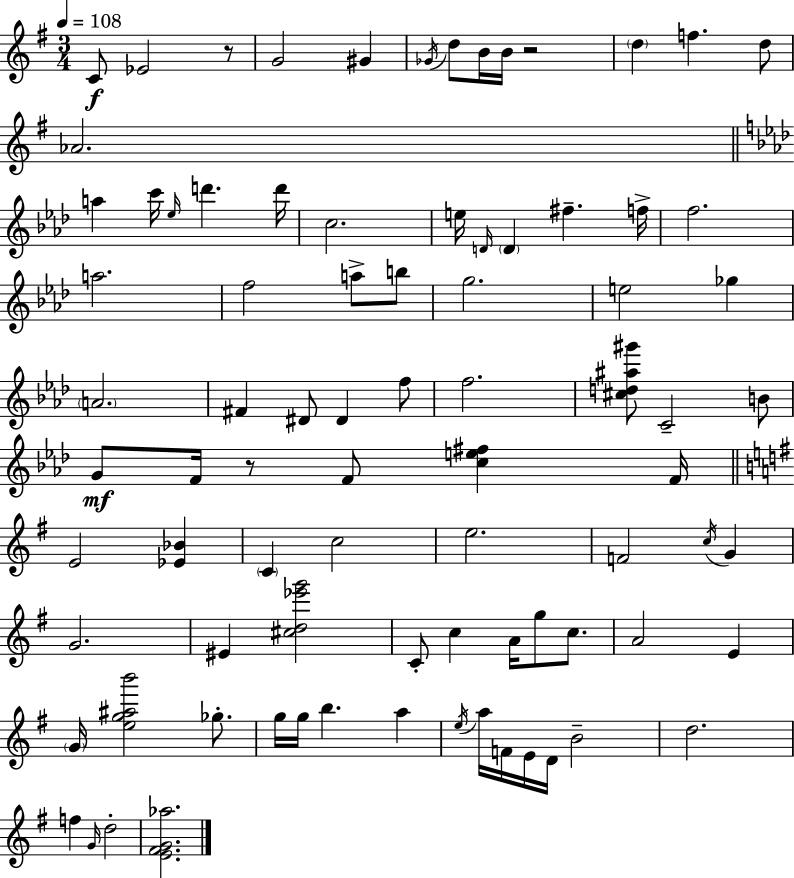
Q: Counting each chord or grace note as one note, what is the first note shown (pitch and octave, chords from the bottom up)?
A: C4